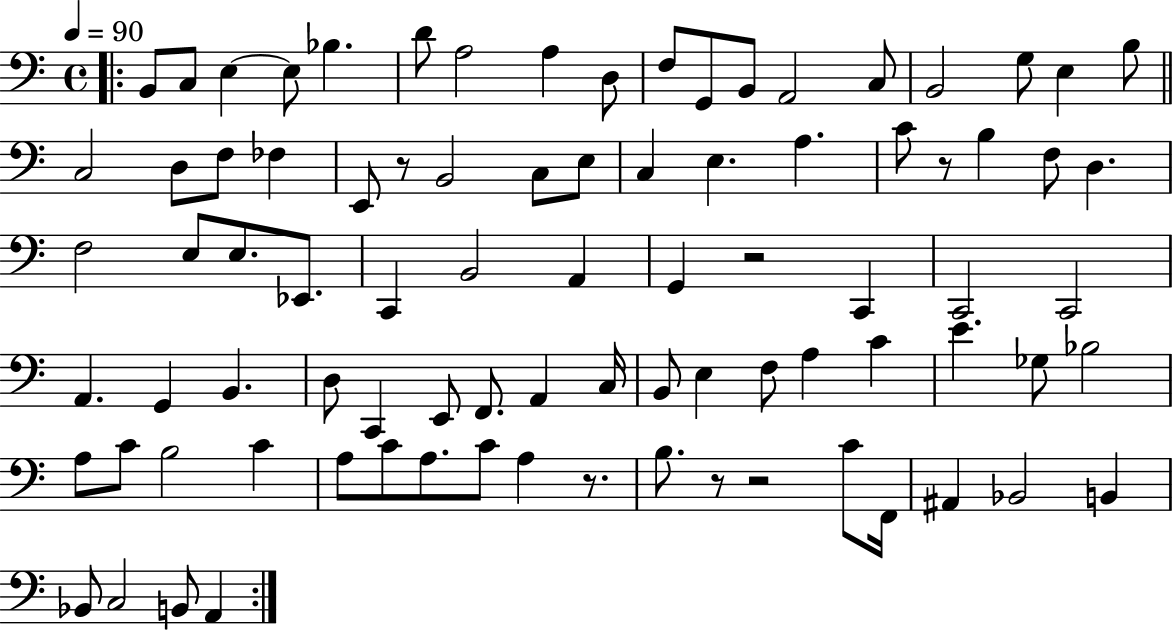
X:1
T:
M:C
L:1/8
Q:1/4=90
K:C clef=bass
|: B,, C, E,2- E, _B,3 | D A,4 A,2 D, | F, G,, B,, A,,4 C, | B,,4 G, E,2 B, ||
K:Am clef=bass
C,4 D, F, _F,2 | E,, z B,,4 C, E, | C,2 E,3 A,3 | C z B,2 F, D,3 |
F,4 E, E,3/2 _E,,3/2 | C,,2 B,,4 A,,2 | G,,2 z4 C,,2 | C,,4 C,,4 |
A,,3 G,,2 B,,3 | D, C,,2 E,, F,,3/2 A,,2 C,/2 | B,, E,2 F, A,2 C2 | E3 _G, _B,4 |
A, C B,4 C2 | A, C A,3/2 C A,2 z3/2 | B,3/2 z z4 C F,,/2 | ^A,,2 _B,,4 =B,,2 |
_B,, C,4 =B,, A,,2 :|